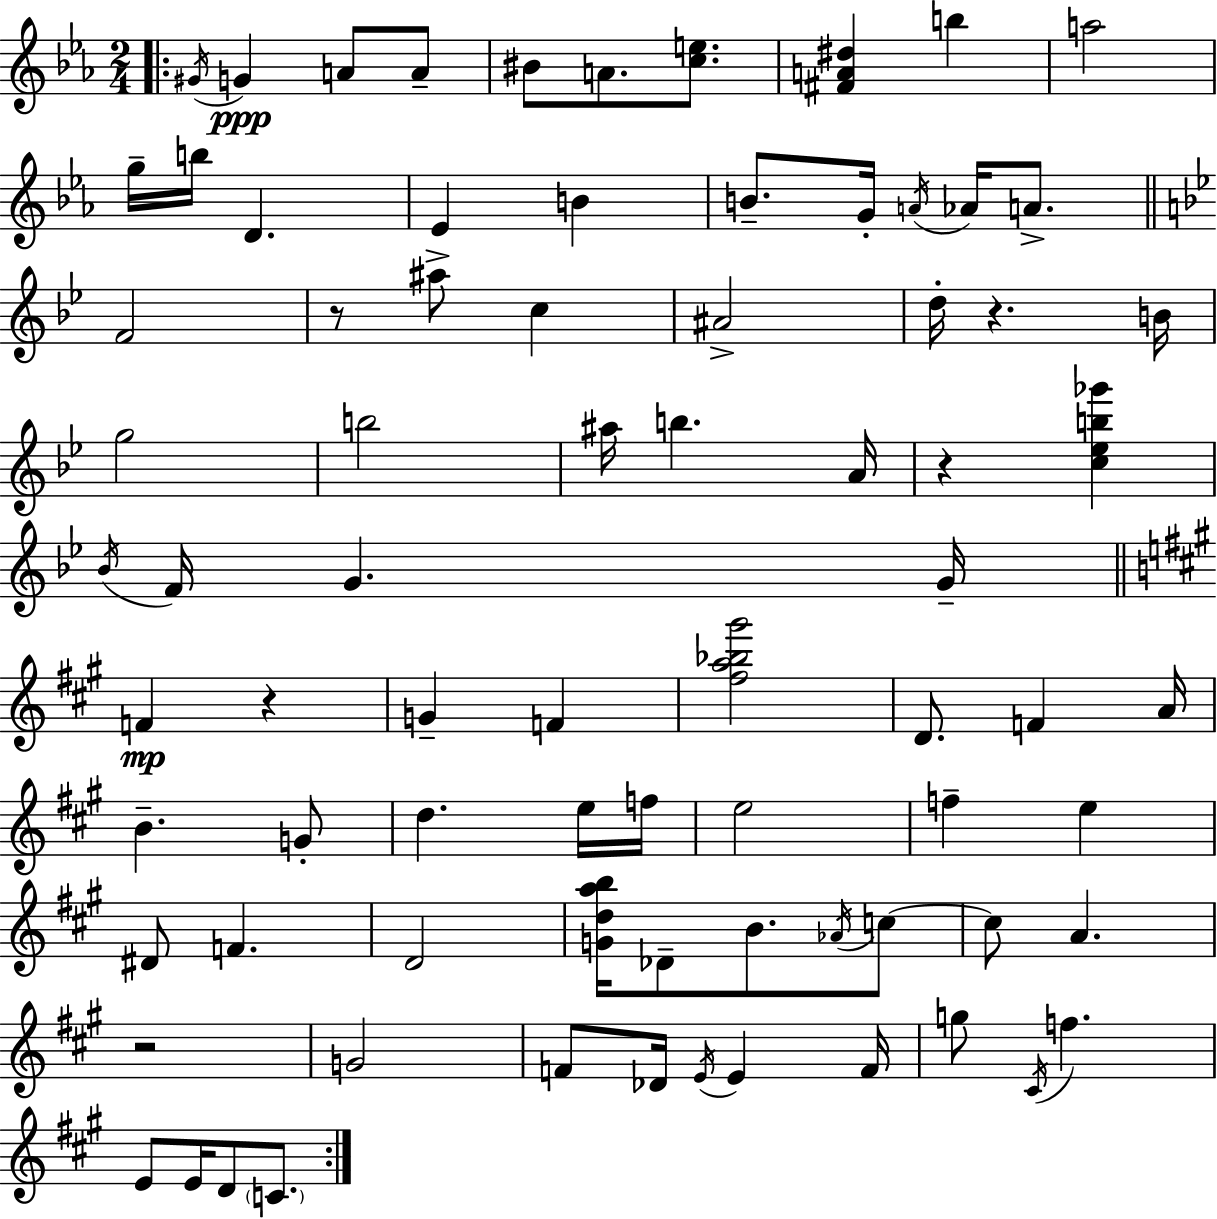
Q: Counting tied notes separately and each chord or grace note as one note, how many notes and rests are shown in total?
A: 79